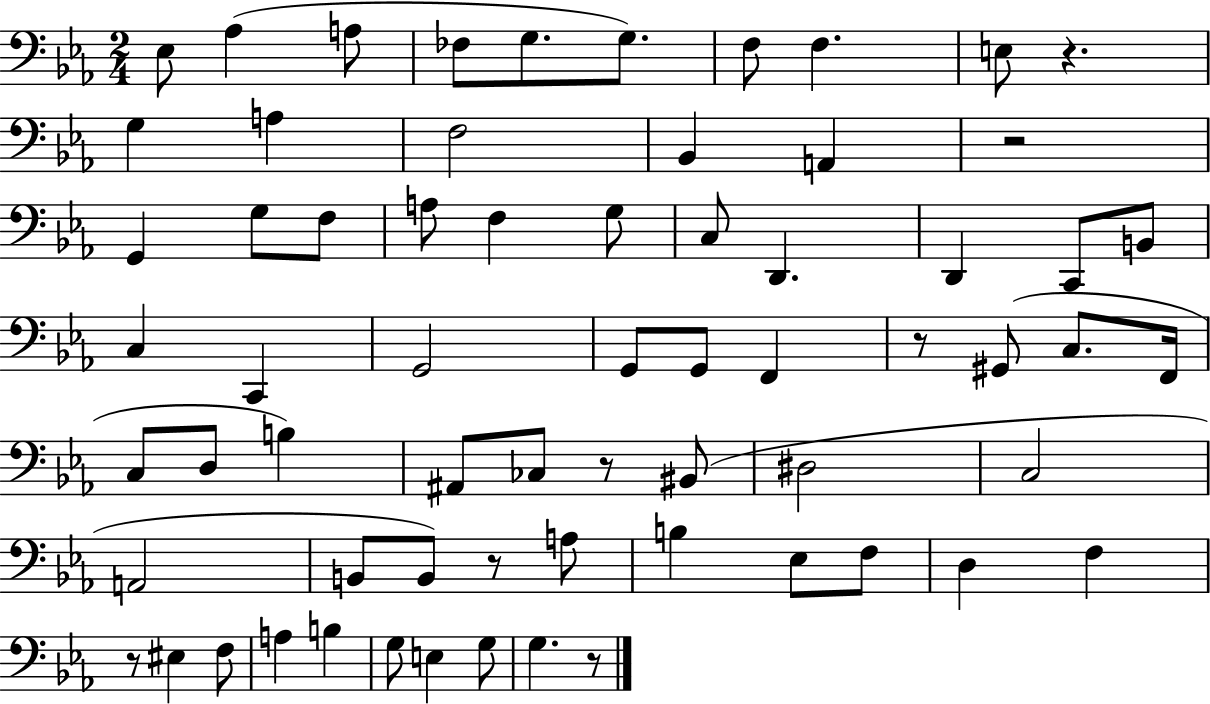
X:1
T:
M:2/4
L:1/8
K:Eb clef=bass
E, (A,2 =A, | _F, G,3/2 G,3/2) | F, F,3 | =E, z3 |
G,2 =A,2 | F,4 | B,,2 =A,,2 | z4 |
G,,2 G, F, | =A, F,2 G, | C, D,,3 | D,,2 C,, =B,, |
C,2 C,,2 | G,,4 | G,, G,, F,,2 | z (^G,, C,3/2 F,,/2 |
C, D, =B,2) | ^A,, _C, z (^B,, | ^D,4 | C,4 |
=A,,4 | =B,, =B,,) z =A, | =B,2 E, F, | D,2 F,2 |
z ^E,2 F, | =A,2 =B,2 | G, =E,2 G, | G,3 z |]